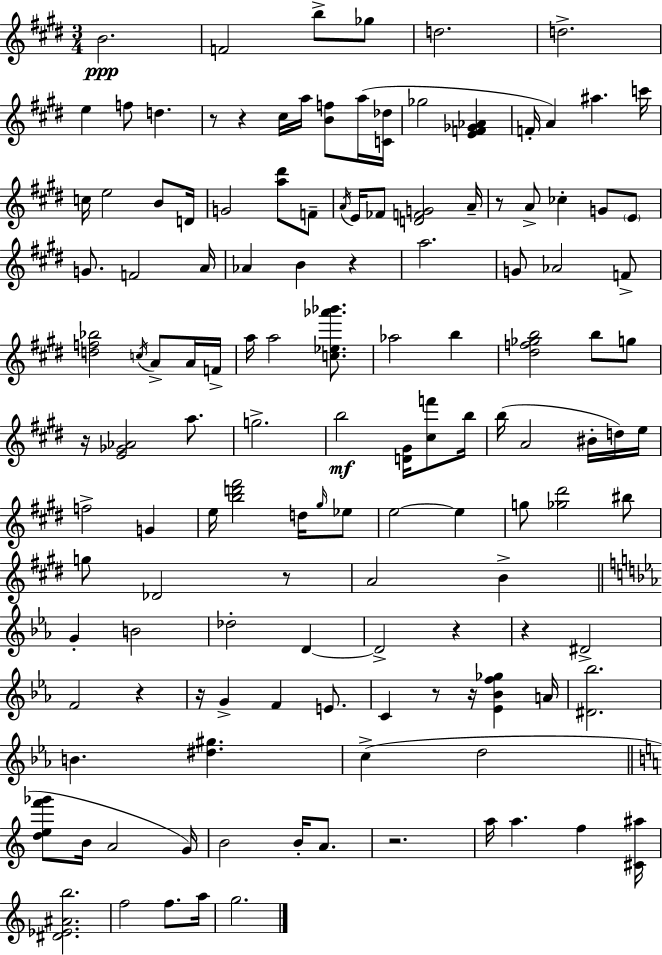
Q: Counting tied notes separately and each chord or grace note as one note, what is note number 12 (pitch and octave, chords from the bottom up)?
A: [B4,F5]